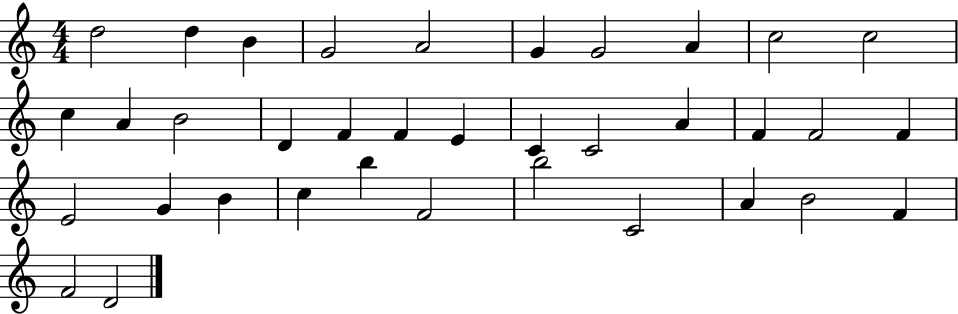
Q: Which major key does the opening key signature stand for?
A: C major